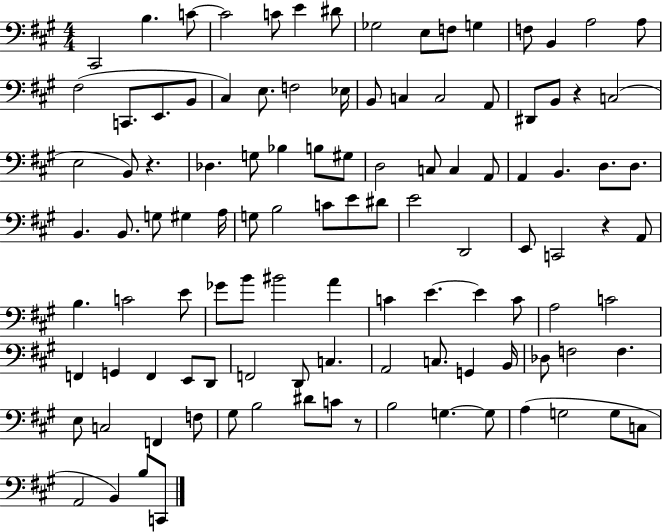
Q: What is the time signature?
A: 4/4